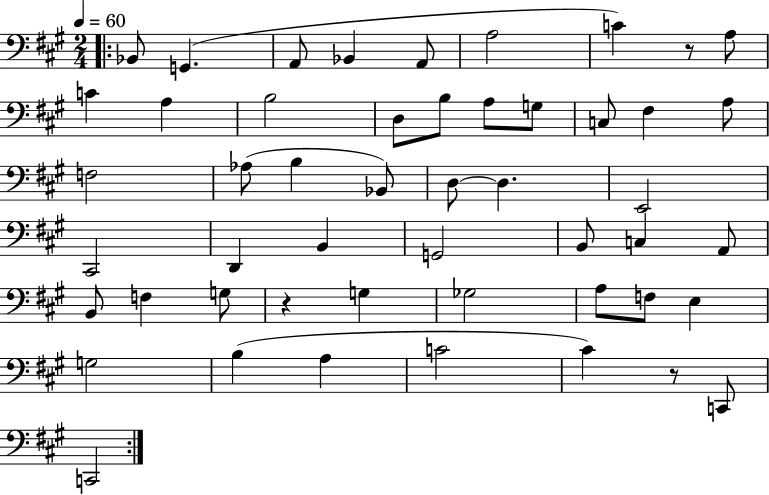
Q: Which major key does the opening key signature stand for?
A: A major